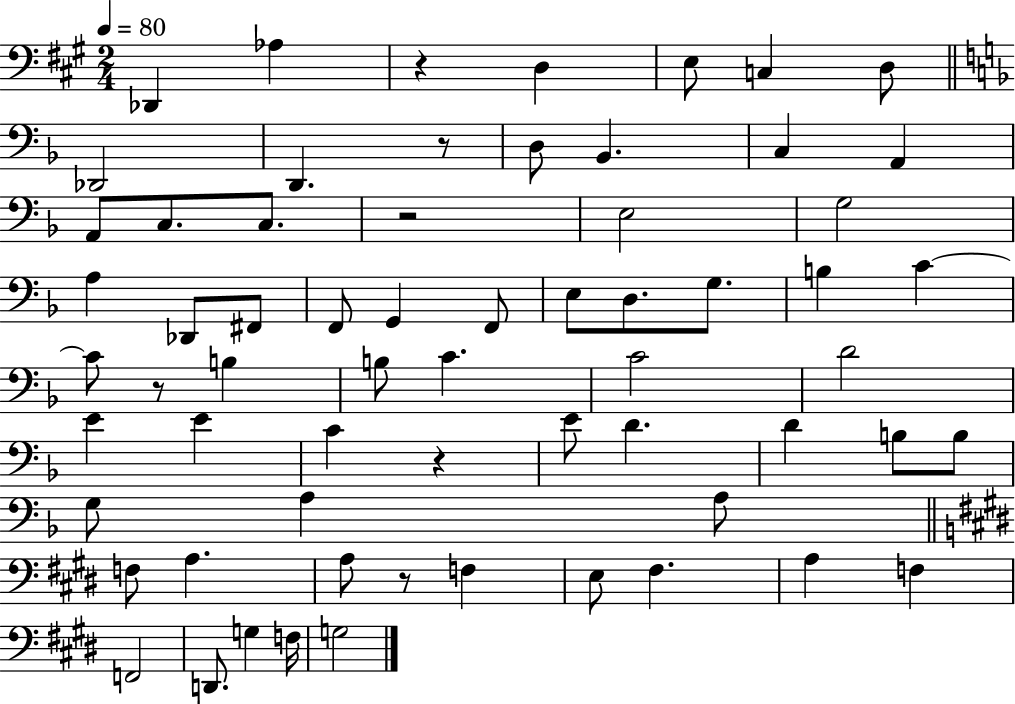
{
  \clef bass
  \numericTimeSignature
  \time 2/4
  \key a \major
  \tempo 4 = 80
  des,4 aes4 | r4 d4 | e8 c4 d8 | \bar "||" \break \key f \major des,2 | d,4. r8 | d8 bes,4. | c4 a,4 | \break a,8 c8. c8. | r2 | e2 | g2 | \break a4 des,8 fis,8 | f,8 g,4 f,8 | e8 d8. g8. | b4 c'4~ | \break c'8 r8 b4 | b8 c'4. | c'2 | d'2 | \break e'4 e'4 | c'4 r4 | e'8 d'4. | d'4 b8 b8 | \break g8 a4 a8 | \bar "||" \break \key e \major f8 a4. | a8 r8 f4 | e8 fis4. | a4 f4 | \break f,2 | d,8. g4 f16 | g2 | \bar "|."
}